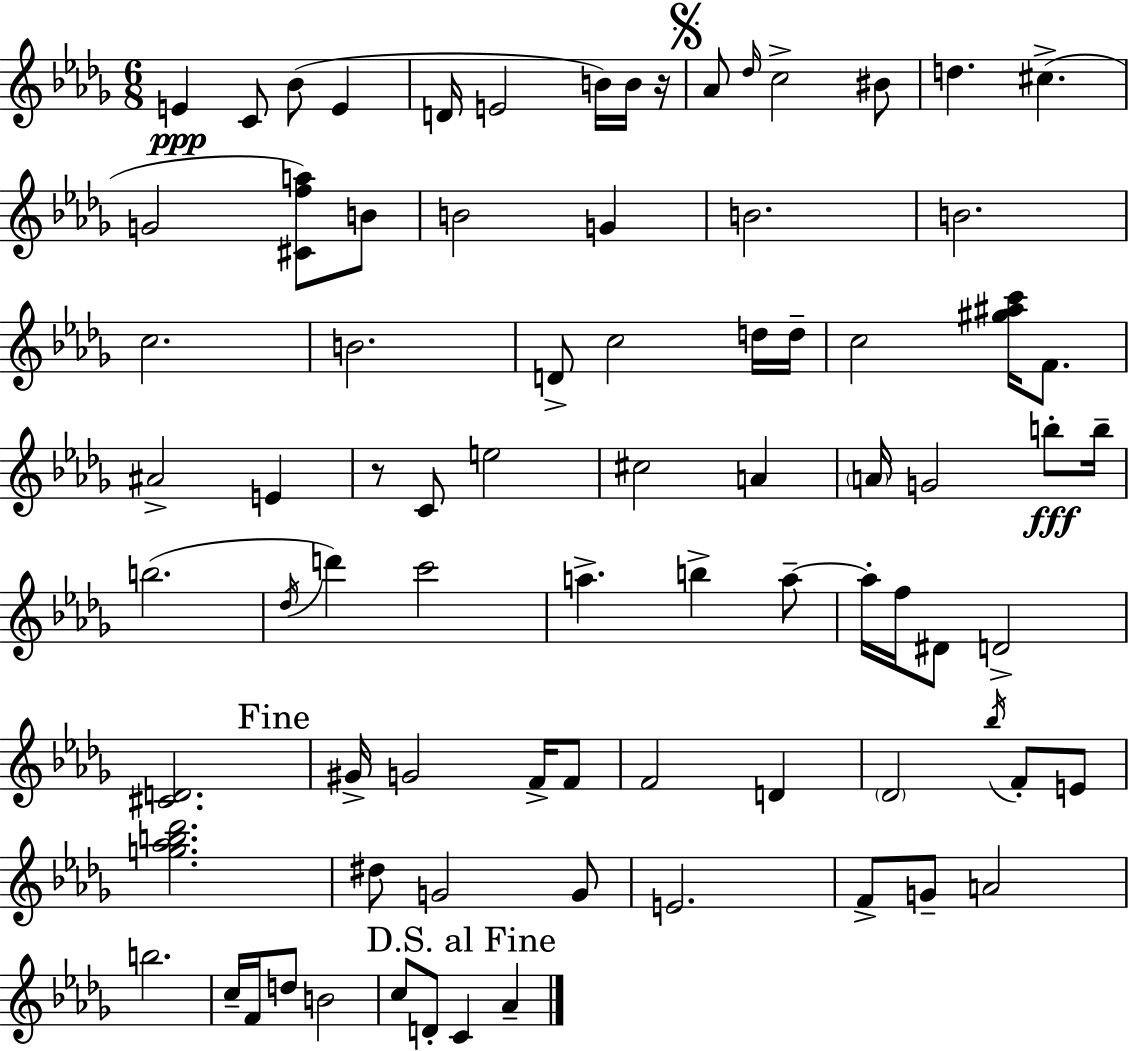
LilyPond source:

{
  \clef treble
  \numericTimeSignature
  \time 6/8
  \key bes \minor
  e'4\ppp c'8 bes'8( e'4 | d'16 e'2 b'16) b'16 r16 | \mark \markup { \musicglyph "scripts.segno" } aes'8 \grace { des''16 } c''2-> bis'8 | d''4. cis''4.->( | \break g'2 <cis' f'' a''>8) b'8 | b'2 g'4 | b'2. | b'2. | \break c''2. | b'2. | d'8-> c''2 d''16 d''16-- | c''2 <gis'' ais'' c'''>16 f'8. | \break ais'2-> e'4 | r8 c'8 e''2 | cis''2 a'4 | \parenthesize a'16 g'2 b''8-.\fff b''16-- | \break b''2.( | \acciaccatura { des''16 } d'''4) c'''2 | a''4.-> b''4-> a''8--~ | a''16-. f''16 dis'8 d'2-> | \break <cis' d'>2. | \once \override Score.RehearsalMark.break-visibility = #begin-of-line-invisible \once \override Score.RehearsalMark.self-alignment-X = #RIGHT \mark "Fine" gis'16-> g'2 f'16-> f'8 | f'2 d'4 | \parenthesize des'2 \acciaccatura { bes''16 } f'8-. e'8 | \break <g'' aes'' b'' des'''>2. | dis''8 g'2 g'8 | e'2. | f'8-> g'8-- a'2 | \break b''2. | c''16-- f'16 d''8 b'2 | c''8 d'8-. c'4 aes'4-- | \once \override Score.RehearsalMark.break-visibility = #begin-of-line-invisible \once \override Score.RehearsalMark.self-alignment-X = #RIGHT \mark "D.S. al Fine" \bar "|."
}